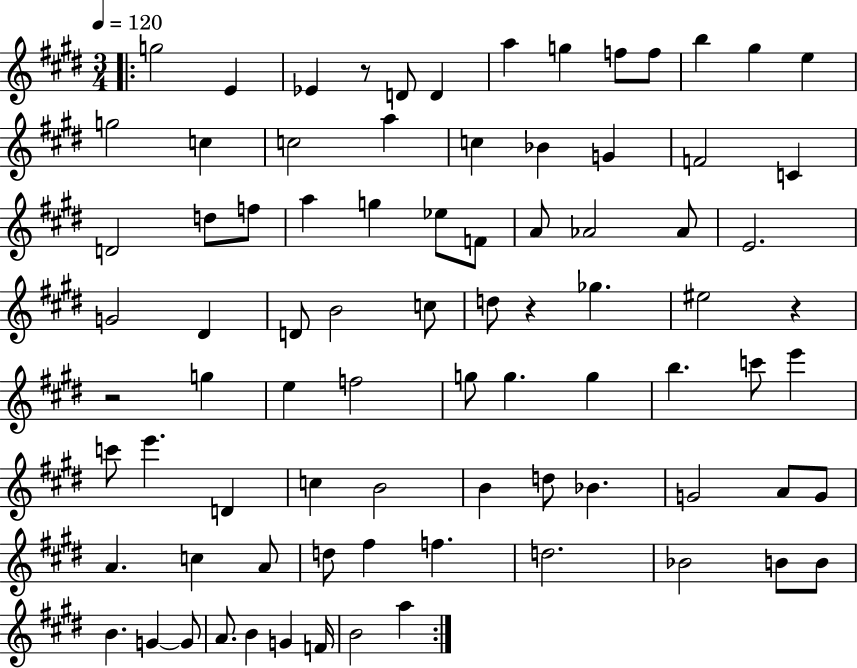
{
  \clef treble
  \numericTimeSignature
  \time 3/4
  \key e \major
  \tempo 4 = 120
  \repeat volta 2 { \bar ".|:" g''2 e'4 | ees'4 r8 d'8 d'4 | a''4 g''4 f''8 f''8 | b''4 gis''4 e''4 | \break g''2 c''4 | c''2 a''4 | c''4 bes'4 g'4 | f'2 c'4 | \break d'2 d''8 f''8 | a''4 g''4 ees''8 f'8 | a'8 aes'2 aes'8 | e'2. | \break g'2 dis'4 | d'8 b'2 c''8 | d''8 r4 ges''4. | eis''2 r4 | \break r2 g''4 | e''4 f''2 | g''8 g''4. g''4 | b''4. c'''8 e'''4 | \break c'''8 e'''4. d'4 | c''4 b'2 | b'4 d''8 bes'4. | g'2 a'8 g'8 | \break a'4. c''4 a'8 | d''8 fis''4 f''4. | d''2. | bes'2 b'8 b'8 | \break b'4. g'4~ g'8 | a'8. b'4 g'4 f'16 | b'2 a''4 | }
}